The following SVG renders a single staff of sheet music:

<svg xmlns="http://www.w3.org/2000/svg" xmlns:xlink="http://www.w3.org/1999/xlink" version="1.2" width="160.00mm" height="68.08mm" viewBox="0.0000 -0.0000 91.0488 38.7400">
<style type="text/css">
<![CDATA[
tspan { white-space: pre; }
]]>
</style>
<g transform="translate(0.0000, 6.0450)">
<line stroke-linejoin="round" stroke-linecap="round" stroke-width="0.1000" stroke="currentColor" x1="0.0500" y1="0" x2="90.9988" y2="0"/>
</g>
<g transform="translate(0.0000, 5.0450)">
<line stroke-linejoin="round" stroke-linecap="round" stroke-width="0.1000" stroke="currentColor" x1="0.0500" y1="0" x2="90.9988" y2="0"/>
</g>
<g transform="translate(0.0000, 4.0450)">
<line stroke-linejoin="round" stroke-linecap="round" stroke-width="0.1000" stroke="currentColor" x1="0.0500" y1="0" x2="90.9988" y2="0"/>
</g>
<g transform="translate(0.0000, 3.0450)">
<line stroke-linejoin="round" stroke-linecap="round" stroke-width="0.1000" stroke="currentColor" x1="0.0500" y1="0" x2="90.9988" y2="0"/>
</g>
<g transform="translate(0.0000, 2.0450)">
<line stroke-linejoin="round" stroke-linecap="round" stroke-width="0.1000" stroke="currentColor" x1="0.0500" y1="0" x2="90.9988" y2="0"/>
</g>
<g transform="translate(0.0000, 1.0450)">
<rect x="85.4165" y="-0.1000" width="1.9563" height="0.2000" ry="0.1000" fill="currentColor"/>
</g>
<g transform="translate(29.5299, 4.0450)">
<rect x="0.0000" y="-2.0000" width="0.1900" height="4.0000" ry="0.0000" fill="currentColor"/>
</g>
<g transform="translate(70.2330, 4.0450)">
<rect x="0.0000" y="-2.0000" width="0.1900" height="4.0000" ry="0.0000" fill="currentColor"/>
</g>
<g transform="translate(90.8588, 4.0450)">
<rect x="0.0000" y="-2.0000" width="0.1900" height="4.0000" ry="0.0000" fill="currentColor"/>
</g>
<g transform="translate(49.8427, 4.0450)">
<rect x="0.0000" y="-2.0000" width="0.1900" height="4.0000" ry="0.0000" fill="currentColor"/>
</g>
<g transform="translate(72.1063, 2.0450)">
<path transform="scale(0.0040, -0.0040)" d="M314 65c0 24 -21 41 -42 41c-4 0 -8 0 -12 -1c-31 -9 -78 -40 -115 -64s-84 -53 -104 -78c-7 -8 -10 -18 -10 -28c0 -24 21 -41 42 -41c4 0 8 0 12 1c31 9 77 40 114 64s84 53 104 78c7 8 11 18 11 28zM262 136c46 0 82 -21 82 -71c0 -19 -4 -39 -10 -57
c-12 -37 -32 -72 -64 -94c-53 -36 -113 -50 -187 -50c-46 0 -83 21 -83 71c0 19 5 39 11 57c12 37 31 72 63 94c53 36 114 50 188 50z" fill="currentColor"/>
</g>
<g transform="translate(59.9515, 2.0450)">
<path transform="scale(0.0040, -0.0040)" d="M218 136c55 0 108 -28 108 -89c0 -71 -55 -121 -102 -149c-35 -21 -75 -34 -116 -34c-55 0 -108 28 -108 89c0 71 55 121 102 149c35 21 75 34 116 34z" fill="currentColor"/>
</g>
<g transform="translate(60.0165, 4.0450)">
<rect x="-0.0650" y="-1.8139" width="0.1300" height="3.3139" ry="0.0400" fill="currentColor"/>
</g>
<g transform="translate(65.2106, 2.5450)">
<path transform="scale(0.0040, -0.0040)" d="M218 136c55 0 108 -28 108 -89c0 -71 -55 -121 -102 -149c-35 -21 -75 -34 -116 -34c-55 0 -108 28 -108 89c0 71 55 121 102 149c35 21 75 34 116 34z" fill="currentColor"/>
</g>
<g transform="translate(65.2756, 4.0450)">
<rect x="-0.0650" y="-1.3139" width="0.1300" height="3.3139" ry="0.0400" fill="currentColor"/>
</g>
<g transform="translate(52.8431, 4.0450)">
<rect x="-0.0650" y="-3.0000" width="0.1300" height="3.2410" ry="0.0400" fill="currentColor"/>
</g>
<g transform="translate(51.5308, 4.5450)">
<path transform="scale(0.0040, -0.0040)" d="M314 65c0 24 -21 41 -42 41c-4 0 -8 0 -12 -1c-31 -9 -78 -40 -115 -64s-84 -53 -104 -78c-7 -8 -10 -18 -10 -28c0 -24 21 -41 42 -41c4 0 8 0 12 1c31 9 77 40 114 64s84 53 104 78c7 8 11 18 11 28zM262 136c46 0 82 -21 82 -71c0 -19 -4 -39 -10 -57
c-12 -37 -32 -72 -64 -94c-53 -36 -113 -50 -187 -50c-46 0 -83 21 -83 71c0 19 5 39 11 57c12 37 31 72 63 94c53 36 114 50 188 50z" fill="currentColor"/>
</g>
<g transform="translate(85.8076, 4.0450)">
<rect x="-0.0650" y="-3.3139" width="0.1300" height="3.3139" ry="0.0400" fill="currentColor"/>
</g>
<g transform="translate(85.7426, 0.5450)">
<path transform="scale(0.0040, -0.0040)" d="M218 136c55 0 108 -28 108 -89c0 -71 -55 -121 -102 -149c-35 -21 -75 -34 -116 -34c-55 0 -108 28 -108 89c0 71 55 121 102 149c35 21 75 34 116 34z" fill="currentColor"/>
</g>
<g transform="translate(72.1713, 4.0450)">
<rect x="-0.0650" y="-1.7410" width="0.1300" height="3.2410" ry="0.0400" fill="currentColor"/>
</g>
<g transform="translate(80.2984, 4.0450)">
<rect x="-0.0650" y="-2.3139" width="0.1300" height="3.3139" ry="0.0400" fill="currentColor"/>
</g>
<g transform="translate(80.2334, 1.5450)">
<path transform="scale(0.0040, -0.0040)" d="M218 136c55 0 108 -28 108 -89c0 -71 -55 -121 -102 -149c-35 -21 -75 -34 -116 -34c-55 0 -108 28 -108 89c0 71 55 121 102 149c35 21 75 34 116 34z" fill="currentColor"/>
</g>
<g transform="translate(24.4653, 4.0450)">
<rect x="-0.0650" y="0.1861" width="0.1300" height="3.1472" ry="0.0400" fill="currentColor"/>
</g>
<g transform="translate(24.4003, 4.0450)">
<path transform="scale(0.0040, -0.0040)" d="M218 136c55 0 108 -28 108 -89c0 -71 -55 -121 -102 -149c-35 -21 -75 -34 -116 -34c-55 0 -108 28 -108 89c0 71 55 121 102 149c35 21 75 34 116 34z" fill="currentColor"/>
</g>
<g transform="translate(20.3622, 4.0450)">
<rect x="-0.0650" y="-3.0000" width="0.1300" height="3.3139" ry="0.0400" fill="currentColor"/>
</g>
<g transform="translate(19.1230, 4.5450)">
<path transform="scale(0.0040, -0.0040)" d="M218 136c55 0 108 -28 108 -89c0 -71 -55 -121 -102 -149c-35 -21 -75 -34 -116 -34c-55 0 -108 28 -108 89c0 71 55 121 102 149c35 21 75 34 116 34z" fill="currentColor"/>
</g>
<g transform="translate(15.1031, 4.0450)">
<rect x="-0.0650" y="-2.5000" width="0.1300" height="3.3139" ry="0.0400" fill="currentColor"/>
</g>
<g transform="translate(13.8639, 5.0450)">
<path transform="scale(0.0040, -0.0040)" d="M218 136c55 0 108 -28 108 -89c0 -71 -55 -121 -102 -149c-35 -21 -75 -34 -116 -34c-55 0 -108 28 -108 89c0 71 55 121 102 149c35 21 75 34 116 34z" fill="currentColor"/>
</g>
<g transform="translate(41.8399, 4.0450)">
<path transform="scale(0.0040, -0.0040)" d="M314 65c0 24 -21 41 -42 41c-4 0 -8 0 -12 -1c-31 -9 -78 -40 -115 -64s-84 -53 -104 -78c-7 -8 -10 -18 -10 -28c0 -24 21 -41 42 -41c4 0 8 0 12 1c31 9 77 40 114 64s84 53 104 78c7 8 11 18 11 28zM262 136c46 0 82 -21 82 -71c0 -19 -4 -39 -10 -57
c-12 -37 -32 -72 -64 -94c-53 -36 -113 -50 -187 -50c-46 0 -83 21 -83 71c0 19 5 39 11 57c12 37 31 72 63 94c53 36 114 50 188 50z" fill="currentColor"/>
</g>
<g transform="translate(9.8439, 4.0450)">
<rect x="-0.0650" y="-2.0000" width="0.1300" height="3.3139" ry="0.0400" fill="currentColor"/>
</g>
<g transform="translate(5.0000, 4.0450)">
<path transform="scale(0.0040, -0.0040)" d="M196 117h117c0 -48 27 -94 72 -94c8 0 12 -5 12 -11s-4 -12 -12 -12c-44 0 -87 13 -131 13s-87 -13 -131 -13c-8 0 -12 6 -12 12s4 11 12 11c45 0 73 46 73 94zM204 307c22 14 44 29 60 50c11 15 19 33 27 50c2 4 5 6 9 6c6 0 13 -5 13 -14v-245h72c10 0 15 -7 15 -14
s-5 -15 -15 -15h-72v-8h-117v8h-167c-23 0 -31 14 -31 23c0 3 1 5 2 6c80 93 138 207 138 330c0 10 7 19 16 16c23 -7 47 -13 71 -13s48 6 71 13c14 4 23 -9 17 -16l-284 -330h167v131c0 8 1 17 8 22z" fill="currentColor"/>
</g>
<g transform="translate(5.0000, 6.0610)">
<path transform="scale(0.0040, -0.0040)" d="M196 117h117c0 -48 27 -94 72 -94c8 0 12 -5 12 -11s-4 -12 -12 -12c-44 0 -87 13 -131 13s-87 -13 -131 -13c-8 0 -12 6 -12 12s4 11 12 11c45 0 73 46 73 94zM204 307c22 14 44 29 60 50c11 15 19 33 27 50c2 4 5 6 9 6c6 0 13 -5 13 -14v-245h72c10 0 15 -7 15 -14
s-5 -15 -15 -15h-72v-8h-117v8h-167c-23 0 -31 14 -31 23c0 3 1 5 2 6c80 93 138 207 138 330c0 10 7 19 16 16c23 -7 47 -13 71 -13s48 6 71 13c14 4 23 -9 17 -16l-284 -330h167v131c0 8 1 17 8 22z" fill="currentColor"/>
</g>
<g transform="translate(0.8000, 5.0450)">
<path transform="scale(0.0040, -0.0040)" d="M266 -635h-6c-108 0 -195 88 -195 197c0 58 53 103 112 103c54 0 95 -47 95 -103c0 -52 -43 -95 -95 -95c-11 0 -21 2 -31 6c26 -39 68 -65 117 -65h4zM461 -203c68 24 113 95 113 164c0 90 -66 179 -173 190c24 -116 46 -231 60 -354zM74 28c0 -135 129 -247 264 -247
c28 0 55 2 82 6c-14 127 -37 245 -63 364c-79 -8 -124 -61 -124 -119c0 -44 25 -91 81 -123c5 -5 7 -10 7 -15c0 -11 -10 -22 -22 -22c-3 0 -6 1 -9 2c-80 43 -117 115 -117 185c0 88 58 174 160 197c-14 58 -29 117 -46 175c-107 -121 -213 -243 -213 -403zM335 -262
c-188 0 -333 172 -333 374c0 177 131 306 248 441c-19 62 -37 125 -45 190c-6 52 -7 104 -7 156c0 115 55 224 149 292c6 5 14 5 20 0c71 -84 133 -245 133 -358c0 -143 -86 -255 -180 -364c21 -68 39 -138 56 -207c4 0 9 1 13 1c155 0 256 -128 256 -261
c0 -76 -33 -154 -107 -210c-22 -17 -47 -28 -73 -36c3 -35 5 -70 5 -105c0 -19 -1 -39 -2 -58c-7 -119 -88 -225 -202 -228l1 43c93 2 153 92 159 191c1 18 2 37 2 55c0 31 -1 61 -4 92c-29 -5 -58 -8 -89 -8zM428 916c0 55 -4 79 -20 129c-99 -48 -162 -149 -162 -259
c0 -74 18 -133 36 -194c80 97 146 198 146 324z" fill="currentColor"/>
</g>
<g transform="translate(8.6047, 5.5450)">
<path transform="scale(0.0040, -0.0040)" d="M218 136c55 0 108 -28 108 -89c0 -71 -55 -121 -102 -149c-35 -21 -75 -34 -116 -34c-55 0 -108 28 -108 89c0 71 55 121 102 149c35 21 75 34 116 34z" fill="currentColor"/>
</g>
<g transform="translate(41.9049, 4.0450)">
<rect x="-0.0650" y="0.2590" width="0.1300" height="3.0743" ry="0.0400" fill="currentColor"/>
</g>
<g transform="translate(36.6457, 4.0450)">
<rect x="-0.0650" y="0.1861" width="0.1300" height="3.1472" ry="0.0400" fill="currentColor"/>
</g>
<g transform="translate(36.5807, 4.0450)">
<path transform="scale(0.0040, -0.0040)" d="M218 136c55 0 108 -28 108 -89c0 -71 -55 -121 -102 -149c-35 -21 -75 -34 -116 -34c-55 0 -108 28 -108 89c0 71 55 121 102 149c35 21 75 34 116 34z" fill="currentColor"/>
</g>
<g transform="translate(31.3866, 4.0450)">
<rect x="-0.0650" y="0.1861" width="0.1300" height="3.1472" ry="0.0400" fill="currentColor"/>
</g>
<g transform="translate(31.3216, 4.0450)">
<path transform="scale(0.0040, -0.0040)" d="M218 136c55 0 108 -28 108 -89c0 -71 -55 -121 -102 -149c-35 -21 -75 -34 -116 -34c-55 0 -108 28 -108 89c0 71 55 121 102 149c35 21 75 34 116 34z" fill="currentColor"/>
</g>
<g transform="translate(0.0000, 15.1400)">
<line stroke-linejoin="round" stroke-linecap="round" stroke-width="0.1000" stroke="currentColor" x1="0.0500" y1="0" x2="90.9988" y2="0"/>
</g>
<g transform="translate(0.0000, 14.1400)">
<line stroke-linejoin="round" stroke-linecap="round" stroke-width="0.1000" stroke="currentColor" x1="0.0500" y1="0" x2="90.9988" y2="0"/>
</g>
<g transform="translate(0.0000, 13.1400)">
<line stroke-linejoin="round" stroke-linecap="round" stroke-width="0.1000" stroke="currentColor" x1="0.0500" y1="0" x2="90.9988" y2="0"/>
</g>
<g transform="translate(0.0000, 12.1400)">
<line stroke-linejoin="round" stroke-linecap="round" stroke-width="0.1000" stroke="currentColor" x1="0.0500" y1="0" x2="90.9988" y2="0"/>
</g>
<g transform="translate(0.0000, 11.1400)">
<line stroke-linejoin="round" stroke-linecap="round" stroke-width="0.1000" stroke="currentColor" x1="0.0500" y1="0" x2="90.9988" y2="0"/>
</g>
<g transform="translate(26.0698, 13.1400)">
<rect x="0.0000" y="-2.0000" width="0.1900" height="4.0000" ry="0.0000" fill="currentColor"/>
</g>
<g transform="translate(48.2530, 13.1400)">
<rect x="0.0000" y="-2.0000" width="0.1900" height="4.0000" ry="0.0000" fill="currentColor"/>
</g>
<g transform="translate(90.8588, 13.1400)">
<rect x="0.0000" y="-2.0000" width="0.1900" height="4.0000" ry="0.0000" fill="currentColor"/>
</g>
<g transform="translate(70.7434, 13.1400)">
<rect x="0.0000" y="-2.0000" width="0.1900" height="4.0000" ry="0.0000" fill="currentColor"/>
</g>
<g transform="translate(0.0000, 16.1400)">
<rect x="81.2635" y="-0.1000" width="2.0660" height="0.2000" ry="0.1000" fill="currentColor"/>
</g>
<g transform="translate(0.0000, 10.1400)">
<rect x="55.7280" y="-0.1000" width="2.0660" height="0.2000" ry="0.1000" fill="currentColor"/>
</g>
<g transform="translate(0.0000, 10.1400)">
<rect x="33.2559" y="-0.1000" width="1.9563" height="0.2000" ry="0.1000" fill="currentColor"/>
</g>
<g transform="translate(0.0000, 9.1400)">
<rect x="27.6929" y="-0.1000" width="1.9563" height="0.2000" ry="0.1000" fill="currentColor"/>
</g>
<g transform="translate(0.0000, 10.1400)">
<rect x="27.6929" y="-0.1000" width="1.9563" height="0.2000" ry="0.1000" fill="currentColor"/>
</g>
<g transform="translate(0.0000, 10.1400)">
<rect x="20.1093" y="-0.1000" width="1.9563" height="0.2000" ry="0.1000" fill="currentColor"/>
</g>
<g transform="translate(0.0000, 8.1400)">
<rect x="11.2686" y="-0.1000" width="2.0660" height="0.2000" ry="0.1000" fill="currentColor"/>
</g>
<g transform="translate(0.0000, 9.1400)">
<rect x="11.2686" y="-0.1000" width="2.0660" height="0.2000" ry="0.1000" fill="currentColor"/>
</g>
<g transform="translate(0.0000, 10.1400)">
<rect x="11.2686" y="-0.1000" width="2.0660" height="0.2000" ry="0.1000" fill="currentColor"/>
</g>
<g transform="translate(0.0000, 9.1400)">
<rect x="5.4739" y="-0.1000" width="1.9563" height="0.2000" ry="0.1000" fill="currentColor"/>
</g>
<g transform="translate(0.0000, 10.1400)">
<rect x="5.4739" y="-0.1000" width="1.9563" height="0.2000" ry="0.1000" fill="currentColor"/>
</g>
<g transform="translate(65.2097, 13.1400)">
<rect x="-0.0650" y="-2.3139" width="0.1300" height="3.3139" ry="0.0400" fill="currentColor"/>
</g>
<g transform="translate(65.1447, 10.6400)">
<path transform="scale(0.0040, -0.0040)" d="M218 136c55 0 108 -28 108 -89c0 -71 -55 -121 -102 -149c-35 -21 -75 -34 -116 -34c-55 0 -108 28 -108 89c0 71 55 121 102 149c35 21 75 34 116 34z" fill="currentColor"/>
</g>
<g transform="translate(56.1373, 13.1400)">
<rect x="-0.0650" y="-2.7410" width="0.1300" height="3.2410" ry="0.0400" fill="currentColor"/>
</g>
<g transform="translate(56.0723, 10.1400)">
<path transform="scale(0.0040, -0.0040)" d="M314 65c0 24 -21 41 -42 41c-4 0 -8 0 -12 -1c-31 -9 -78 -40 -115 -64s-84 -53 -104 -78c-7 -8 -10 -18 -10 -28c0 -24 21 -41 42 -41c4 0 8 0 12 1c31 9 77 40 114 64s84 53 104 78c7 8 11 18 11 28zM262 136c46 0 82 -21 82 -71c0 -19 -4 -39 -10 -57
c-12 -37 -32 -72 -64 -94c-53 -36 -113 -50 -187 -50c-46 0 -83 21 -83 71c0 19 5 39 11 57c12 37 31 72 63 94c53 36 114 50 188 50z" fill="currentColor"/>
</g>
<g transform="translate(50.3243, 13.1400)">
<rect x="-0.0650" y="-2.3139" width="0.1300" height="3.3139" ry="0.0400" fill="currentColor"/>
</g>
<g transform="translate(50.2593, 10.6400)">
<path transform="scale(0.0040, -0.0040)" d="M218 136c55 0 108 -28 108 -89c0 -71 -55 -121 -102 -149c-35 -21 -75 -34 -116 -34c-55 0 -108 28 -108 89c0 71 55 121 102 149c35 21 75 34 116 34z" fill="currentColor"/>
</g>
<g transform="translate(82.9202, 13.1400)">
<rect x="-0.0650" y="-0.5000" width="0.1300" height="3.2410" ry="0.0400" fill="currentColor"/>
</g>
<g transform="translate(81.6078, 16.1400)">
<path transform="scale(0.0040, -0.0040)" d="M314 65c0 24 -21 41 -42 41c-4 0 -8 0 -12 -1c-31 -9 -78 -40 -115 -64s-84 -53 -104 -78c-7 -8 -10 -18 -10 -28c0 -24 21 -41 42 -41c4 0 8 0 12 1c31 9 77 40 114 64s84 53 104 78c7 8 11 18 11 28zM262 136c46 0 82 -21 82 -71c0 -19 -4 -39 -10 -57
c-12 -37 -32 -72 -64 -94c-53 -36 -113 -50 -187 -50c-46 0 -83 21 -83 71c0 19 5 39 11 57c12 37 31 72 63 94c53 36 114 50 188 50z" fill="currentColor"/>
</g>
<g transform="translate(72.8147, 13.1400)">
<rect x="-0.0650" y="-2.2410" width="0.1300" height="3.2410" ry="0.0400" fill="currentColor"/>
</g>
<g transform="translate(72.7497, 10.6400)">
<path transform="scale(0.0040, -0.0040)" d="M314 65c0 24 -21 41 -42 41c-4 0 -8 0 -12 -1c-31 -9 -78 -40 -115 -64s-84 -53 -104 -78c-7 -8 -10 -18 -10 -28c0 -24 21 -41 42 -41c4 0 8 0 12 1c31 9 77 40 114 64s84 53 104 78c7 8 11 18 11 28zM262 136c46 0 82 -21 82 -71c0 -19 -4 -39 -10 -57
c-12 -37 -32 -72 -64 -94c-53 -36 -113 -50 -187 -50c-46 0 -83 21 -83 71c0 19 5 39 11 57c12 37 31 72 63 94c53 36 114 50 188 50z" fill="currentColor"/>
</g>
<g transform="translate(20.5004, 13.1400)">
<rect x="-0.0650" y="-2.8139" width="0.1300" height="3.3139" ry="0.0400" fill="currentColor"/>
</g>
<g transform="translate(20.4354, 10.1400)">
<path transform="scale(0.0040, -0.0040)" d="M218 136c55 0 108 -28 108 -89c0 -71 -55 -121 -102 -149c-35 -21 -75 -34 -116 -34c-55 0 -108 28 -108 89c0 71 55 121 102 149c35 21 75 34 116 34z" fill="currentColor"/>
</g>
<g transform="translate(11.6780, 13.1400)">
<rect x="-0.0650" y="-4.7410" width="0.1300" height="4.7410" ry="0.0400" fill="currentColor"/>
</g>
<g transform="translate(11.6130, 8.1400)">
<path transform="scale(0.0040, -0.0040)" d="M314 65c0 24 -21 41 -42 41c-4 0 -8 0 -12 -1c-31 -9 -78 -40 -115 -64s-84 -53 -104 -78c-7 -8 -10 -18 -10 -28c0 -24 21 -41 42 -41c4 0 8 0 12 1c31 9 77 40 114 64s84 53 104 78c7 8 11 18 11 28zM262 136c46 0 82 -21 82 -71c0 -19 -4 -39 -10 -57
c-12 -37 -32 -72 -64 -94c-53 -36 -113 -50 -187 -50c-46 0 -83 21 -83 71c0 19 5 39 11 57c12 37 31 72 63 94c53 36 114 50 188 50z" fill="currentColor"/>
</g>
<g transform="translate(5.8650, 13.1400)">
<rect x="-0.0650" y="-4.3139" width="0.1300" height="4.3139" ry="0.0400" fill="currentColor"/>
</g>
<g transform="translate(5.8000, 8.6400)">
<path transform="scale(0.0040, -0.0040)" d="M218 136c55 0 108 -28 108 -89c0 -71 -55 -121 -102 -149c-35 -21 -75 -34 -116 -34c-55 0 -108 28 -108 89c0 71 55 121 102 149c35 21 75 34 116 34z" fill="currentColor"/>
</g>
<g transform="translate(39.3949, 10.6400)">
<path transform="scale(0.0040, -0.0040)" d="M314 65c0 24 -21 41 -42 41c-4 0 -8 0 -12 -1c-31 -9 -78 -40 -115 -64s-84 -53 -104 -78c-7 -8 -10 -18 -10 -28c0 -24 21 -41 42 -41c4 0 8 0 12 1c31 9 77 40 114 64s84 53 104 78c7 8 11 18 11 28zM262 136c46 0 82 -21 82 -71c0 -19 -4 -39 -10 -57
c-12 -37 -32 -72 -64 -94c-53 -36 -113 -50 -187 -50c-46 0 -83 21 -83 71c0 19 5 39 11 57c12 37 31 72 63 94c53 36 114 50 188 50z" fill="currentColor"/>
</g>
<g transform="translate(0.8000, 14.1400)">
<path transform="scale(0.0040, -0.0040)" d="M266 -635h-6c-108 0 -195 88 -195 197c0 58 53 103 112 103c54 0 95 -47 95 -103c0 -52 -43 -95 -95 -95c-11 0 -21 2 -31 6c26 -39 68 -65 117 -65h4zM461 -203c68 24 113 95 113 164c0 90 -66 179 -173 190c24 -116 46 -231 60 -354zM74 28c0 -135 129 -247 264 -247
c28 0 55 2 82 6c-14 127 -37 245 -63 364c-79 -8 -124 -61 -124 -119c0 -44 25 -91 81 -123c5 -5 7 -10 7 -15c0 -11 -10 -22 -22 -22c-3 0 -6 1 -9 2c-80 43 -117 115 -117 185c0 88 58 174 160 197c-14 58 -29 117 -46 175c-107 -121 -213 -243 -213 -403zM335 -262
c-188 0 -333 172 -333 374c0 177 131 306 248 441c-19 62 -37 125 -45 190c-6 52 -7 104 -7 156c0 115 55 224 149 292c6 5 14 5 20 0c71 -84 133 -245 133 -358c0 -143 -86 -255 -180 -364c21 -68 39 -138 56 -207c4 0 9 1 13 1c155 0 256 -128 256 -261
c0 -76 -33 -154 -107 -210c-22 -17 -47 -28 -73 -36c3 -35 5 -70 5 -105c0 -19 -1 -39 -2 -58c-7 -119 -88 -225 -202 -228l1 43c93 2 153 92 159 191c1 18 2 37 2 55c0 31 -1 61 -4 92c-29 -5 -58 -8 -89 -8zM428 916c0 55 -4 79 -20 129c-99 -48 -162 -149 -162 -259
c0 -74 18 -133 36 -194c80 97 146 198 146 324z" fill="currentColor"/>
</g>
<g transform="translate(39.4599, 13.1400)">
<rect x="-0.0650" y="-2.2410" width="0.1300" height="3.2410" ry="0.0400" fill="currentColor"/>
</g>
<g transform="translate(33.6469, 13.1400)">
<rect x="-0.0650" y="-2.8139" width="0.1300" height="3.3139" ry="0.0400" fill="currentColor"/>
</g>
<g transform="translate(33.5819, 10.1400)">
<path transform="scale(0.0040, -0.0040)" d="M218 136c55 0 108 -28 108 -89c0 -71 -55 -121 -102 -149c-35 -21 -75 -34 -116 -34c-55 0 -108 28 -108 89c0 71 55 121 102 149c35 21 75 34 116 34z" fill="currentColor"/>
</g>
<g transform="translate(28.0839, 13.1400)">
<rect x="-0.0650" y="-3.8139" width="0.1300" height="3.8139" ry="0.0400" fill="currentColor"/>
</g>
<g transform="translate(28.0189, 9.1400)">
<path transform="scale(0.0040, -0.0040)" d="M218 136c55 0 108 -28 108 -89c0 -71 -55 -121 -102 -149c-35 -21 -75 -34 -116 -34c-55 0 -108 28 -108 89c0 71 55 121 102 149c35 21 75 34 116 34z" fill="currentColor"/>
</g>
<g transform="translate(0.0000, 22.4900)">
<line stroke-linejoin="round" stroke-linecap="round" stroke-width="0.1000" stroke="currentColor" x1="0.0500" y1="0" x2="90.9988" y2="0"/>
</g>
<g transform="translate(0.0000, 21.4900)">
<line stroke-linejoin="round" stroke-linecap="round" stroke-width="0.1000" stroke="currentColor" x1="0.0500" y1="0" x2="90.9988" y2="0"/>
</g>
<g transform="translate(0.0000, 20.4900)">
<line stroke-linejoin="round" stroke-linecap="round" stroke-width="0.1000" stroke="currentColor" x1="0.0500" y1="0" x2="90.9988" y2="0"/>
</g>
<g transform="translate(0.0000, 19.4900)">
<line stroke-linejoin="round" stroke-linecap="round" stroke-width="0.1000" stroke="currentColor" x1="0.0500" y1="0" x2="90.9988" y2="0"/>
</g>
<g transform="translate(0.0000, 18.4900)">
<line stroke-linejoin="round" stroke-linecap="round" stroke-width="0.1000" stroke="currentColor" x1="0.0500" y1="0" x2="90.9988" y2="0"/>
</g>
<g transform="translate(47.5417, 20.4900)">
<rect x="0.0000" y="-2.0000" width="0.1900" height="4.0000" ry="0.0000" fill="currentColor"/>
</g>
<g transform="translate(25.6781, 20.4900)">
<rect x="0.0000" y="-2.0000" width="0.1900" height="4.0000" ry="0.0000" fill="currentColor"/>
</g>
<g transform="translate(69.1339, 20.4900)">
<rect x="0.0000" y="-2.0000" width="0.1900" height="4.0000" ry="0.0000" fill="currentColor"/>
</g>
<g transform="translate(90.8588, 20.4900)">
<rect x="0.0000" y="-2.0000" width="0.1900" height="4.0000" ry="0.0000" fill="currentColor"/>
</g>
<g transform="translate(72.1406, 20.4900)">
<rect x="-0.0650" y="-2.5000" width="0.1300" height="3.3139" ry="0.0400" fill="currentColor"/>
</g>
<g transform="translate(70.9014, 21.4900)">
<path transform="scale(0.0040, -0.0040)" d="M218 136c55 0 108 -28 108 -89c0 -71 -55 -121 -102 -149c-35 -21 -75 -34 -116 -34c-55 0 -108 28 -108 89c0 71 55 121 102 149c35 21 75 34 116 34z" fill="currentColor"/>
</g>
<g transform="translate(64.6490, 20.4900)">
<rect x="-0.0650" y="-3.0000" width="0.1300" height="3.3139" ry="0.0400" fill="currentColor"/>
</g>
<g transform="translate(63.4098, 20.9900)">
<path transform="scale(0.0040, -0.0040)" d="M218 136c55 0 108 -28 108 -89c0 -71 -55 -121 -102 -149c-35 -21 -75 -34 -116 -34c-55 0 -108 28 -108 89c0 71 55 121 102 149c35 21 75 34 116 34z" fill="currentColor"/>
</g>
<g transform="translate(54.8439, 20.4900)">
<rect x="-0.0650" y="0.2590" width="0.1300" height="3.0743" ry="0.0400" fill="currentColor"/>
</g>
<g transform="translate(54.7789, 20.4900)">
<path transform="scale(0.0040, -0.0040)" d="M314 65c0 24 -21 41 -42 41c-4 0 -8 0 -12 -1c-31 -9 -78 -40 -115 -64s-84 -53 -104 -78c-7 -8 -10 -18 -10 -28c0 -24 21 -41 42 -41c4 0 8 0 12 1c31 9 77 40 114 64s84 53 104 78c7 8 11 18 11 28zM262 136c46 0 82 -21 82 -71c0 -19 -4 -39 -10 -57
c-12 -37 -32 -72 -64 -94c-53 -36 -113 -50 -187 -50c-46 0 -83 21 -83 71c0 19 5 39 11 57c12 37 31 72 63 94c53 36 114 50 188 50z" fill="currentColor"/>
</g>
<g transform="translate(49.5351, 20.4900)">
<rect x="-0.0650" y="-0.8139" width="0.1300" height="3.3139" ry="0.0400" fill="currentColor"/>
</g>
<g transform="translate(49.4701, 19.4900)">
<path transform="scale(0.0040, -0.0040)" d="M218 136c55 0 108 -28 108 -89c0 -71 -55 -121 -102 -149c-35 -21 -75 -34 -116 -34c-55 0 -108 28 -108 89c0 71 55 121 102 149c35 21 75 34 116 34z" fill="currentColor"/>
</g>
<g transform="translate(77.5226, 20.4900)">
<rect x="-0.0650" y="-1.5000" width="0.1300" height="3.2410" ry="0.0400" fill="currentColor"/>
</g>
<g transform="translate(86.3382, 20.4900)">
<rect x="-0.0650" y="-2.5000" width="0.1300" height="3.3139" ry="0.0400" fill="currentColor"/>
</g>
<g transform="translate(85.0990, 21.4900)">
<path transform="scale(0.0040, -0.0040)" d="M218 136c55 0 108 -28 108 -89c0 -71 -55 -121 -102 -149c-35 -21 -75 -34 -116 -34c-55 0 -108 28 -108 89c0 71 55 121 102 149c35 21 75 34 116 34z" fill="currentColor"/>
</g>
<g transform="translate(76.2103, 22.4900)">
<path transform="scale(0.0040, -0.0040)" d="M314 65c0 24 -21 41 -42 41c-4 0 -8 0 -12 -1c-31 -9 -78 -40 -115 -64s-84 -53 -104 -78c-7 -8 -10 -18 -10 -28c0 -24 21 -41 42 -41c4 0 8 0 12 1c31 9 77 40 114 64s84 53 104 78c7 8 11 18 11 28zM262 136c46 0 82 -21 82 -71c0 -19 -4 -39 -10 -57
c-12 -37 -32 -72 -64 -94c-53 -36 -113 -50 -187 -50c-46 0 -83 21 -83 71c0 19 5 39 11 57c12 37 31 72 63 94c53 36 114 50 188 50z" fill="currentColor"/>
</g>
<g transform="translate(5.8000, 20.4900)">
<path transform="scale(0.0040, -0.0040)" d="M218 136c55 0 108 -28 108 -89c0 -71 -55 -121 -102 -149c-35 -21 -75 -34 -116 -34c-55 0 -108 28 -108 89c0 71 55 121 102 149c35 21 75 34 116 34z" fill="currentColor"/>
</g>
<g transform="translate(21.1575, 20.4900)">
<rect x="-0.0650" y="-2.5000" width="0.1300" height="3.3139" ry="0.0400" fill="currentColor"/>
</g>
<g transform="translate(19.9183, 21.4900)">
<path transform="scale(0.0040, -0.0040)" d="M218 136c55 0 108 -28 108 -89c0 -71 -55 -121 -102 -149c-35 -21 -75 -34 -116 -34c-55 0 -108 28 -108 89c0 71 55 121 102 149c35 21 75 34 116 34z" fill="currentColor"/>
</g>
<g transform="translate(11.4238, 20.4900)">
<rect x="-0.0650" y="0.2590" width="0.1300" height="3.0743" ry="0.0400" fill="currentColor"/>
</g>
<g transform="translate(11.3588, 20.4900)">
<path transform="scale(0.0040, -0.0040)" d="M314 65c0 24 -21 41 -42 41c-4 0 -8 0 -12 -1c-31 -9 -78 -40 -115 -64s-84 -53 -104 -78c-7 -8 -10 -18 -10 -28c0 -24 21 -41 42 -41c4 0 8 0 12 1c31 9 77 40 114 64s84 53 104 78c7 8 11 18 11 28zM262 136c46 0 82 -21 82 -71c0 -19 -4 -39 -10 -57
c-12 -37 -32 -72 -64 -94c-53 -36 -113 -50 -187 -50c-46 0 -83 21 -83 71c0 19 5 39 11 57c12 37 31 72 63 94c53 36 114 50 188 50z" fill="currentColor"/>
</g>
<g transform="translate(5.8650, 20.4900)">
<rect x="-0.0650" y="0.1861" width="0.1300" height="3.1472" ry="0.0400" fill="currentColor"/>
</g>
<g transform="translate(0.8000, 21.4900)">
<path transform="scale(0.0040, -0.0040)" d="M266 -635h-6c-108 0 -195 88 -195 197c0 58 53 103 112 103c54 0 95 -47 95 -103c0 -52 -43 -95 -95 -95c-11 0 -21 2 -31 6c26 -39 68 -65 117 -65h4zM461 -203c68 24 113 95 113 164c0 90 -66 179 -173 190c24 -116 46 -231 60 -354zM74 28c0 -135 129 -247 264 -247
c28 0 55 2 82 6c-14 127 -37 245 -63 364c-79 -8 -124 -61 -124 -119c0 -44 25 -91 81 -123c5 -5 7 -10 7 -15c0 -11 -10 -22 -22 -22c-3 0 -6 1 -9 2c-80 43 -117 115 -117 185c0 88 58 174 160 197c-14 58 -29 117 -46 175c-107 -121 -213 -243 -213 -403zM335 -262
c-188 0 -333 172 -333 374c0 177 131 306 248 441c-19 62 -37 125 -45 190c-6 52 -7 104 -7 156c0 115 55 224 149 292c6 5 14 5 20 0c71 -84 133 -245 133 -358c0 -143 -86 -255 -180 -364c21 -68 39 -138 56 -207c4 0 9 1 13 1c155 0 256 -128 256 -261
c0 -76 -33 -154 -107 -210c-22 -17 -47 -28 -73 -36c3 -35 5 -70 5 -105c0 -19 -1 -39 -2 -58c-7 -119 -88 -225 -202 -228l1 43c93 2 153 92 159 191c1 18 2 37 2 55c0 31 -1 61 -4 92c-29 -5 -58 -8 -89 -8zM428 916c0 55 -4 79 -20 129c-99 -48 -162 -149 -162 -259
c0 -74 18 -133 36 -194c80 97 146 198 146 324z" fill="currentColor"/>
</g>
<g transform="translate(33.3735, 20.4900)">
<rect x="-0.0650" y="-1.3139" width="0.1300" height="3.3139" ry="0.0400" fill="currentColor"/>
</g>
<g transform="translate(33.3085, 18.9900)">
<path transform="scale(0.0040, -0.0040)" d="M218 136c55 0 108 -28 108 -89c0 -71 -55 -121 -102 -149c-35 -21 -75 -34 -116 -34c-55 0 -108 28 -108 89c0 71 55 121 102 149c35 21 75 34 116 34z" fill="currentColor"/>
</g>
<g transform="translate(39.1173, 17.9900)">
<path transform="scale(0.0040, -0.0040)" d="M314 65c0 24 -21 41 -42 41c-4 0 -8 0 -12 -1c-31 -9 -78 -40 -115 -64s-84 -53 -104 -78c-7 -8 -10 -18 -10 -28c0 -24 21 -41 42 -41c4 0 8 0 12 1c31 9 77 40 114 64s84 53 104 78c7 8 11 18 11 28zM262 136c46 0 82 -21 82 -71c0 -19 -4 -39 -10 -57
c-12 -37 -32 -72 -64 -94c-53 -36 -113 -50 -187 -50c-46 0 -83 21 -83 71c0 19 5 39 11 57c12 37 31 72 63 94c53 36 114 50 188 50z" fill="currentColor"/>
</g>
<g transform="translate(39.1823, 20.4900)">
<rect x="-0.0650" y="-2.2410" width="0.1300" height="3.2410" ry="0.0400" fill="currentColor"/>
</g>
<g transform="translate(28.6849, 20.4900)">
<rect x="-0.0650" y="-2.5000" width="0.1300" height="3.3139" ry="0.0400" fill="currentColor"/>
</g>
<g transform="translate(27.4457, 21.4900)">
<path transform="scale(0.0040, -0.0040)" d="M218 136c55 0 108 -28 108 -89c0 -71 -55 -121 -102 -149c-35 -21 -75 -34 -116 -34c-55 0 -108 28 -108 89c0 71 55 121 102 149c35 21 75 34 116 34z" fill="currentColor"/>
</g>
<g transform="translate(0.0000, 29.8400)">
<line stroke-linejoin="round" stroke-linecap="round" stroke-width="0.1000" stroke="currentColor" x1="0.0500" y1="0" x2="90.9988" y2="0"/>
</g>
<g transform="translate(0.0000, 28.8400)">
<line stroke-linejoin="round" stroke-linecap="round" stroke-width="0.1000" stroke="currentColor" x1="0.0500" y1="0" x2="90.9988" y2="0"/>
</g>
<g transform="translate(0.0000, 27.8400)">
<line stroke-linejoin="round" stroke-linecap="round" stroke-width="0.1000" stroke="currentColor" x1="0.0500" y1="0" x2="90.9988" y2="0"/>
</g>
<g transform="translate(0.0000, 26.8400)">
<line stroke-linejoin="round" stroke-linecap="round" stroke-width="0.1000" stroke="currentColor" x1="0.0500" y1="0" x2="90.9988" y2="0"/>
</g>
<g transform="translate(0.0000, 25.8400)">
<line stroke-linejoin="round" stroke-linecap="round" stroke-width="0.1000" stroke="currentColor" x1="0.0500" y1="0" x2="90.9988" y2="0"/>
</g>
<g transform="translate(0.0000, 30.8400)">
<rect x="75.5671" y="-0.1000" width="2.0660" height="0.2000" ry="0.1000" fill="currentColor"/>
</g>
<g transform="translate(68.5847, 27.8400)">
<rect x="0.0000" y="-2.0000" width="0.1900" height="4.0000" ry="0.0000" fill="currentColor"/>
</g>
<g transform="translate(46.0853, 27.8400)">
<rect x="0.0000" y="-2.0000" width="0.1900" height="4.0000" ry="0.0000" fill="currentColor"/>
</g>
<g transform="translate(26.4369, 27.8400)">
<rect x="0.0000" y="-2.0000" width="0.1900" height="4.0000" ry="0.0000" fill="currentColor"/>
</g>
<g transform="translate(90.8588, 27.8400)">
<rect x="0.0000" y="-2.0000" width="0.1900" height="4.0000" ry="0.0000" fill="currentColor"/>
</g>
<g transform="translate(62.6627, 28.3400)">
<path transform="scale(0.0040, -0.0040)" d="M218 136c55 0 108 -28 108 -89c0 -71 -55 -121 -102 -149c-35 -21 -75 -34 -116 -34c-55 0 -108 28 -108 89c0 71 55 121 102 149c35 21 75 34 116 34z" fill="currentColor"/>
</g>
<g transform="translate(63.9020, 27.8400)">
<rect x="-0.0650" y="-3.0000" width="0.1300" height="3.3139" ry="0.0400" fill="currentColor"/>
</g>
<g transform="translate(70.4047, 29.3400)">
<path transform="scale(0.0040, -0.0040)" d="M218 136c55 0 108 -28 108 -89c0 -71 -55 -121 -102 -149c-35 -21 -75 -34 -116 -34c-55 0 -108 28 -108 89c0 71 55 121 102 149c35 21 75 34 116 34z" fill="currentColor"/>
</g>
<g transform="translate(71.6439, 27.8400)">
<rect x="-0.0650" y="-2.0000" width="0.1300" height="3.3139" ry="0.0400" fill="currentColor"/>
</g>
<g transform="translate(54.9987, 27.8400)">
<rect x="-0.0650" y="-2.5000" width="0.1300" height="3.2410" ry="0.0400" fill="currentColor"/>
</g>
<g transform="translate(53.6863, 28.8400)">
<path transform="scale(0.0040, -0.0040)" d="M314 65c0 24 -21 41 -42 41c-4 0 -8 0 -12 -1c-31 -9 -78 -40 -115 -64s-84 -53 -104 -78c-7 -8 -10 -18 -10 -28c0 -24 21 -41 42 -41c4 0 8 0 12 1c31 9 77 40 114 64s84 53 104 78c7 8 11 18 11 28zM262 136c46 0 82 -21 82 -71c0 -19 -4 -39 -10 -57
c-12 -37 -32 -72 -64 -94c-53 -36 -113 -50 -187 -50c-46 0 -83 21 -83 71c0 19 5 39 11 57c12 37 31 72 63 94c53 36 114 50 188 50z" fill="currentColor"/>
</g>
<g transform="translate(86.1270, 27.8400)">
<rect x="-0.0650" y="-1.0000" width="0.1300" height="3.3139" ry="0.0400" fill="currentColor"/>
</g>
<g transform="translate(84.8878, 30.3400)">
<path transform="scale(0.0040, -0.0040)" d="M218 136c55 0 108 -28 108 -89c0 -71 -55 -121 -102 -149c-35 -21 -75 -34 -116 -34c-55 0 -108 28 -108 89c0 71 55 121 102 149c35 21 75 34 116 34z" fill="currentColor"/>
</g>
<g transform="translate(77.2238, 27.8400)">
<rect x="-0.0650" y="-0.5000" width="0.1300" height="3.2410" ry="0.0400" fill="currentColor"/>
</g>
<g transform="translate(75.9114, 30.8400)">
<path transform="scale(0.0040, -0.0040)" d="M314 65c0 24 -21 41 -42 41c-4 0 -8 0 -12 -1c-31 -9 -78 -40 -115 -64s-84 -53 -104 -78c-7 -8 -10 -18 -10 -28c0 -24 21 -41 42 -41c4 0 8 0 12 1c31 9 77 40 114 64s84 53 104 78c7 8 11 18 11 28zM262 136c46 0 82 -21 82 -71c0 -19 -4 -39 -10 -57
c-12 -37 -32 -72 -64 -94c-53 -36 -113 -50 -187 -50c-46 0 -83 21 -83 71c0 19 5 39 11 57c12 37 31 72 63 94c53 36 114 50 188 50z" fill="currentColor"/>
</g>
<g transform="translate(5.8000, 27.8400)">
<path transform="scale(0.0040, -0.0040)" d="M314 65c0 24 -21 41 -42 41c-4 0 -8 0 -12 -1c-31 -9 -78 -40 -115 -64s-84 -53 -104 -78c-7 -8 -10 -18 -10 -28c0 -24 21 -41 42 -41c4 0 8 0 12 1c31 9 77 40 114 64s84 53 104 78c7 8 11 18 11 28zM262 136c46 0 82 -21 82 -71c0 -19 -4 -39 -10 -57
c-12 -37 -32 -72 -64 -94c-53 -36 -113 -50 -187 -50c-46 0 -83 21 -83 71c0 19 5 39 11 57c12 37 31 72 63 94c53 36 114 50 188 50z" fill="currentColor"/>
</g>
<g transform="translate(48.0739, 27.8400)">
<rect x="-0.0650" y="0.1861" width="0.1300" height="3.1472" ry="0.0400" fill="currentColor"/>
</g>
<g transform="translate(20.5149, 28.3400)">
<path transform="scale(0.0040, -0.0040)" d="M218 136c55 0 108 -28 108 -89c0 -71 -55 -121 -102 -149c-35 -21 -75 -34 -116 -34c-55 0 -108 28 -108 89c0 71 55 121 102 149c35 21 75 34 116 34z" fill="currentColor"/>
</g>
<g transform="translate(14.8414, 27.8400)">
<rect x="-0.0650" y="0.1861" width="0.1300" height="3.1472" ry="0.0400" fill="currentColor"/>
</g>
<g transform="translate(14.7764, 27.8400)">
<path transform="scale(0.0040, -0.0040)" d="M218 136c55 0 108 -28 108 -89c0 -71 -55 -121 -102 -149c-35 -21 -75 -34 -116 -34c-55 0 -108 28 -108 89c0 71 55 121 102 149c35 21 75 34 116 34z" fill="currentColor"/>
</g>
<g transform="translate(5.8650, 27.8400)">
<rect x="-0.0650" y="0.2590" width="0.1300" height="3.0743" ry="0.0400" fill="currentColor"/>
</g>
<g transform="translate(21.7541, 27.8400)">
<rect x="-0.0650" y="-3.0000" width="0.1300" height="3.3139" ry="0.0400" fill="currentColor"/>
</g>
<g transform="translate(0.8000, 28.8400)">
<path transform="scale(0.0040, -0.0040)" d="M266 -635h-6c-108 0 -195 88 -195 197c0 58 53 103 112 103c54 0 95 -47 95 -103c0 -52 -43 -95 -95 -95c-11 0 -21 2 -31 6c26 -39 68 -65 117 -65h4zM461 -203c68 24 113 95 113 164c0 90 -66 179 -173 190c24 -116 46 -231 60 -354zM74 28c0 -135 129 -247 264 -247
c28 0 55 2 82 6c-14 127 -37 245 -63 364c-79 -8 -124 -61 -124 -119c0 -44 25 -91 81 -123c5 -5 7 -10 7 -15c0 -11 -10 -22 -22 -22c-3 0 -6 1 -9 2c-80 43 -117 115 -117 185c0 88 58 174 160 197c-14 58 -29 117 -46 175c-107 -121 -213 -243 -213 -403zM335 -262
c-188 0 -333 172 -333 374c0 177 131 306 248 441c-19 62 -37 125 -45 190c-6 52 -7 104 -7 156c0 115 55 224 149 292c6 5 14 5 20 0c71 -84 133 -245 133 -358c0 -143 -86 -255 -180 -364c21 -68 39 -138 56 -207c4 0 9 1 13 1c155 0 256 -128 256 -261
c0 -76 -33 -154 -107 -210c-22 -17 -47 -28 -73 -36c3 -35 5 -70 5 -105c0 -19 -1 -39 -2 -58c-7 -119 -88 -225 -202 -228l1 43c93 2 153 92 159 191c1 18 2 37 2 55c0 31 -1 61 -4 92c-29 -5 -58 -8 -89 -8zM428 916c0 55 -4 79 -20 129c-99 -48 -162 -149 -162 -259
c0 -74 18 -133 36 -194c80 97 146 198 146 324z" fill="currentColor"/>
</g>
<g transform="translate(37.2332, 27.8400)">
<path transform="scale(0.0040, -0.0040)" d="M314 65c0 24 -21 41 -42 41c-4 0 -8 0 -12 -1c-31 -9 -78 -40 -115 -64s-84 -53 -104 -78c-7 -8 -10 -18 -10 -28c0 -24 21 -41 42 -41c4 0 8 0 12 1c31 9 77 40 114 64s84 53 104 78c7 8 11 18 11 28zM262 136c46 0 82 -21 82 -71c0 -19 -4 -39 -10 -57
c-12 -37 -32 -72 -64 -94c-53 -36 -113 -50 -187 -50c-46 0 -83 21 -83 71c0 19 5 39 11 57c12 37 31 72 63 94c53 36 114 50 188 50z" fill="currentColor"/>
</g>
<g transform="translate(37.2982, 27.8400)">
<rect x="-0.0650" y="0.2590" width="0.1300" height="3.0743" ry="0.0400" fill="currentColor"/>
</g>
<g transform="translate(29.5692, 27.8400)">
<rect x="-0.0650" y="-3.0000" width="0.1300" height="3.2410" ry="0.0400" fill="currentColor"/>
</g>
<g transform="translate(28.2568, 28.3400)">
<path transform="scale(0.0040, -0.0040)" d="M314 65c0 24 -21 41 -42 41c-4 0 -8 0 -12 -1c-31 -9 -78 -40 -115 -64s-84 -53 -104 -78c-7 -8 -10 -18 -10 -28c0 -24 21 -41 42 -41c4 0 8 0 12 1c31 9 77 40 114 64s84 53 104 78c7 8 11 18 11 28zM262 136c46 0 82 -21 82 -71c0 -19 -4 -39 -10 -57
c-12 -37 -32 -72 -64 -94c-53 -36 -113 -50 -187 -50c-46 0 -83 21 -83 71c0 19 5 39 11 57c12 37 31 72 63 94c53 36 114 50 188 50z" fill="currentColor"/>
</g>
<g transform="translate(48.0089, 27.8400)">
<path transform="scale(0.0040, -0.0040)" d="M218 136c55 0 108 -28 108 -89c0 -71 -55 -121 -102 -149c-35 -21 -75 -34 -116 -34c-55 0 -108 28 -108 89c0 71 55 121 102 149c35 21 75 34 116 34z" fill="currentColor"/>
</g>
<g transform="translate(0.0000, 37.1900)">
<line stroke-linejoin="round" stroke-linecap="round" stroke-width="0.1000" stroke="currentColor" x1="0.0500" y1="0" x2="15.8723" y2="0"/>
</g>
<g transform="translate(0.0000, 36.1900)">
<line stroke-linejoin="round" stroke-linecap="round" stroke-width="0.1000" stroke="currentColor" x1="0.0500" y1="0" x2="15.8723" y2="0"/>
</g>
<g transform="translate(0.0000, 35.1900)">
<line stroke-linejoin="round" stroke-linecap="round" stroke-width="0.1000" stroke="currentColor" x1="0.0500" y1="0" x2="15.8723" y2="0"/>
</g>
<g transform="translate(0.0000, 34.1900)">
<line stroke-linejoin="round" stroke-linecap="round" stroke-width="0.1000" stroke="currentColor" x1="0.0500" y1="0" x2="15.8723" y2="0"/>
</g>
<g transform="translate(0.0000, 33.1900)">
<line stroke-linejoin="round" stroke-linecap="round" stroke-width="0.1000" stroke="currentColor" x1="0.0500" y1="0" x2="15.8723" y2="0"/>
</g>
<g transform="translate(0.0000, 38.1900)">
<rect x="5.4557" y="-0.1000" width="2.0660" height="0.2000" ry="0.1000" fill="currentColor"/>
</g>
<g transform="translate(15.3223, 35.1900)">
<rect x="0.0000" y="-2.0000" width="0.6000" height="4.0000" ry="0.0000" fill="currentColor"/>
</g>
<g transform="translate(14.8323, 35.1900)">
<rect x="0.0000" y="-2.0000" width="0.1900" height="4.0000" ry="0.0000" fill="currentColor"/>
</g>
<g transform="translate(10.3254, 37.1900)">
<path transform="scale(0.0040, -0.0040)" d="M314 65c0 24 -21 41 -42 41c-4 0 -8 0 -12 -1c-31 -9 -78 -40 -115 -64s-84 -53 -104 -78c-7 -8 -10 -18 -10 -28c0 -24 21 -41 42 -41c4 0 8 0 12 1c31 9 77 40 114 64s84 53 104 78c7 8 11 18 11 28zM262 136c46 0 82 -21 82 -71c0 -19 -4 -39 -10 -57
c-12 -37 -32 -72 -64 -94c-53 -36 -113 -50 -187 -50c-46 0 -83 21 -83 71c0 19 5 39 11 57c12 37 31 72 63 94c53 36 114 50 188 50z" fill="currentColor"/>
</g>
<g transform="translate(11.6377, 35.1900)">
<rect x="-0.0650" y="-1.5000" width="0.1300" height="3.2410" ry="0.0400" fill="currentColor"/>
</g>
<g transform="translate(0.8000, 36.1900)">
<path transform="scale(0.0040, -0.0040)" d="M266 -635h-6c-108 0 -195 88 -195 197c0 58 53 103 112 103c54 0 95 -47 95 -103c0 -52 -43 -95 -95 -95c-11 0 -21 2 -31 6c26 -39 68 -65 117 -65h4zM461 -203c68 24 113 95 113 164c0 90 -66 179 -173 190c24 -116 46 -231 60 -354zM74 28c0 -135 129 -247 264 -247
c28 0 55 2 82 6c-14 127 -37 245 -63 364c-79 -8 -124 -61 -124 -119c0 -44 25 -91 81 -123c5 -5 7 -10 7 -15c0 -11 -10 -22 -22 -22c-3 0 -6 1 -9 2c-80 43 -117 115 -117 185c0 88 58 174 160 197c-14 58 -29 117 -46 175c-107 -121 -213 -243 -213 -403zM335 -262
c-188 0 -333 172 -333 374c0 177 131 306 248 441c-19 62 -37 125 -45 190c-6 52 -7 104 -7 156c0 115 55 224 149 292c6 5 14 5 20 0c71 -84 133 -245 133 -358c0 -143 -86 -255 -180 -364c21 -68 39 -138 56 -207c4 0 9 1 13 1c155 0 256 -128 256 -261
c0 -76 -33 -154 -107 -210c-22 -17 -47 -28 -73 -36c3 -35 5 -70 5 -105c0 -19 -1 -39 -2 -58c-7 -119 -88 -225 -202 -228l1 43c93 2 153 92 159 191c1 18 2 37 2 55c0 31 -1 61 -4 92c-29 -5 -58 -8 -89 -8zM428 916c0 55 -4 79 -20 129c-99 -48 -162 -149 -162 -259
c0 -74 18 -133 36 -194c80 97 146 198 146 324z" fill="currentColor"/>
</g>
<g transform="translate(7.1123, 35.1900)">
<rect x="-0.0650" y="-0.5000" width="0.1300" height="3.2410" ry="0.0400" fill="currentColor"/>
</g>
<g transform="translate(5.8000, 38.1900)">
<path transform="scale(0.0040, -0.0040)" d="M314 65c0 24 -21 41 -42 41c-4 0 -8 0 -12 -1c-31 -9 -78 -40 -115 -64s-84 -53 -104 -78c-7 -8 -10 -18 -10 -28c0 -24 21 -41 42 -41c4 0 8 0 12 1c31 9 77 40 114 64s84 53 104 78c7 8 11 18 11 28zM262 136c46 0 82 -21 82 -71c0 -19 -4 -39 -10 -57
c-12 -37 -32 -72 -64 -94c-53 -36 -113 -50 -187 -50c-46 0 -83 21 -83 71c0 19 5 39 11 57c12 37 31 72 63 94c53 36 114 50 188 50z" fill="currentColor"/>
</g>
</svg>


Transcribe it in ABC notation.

X:1
T:
M:4/4
L:1/8
K:C
F2 G2 A2 B2 | B2 B2 B4 | A4 f2 e2 | f4 g2 b2 |
d'2 e'4 a2 | c'2 a2 g4 | g2 a4 g2 | g4 C4 |
B2 B4 G2 | G2 e2 g4 | d2 B4 A2 | G2 E4 G2 |
B4 B2 A2 | A4 B4 | B2 G4 A2 | F2 C4 D2 |
C4 E4 |]